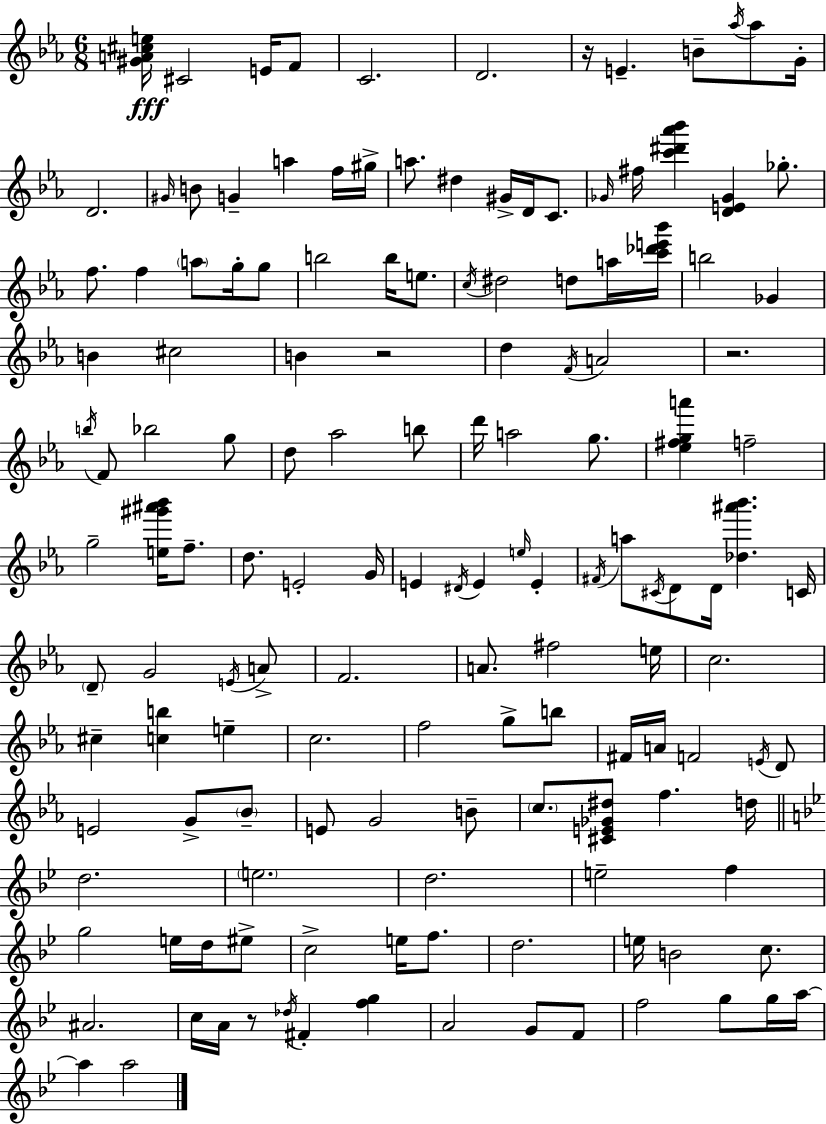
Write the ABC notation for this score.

X:1
T:
M:6/8
L:1/8
K:Eb
!fff![^G=A^c=e]/2 ^C4 =E/2 F | C6 | D6 | z/2 !tenuto!=E3 !tenuto!=B {/a/2} a .G/2 |
D6 | {^G/2} =B !tenuto!=G2 =a2 f/2 !accent!^g/2 | =a3/2 ^d2 !accent!^G/2 =D/2 C3/2 | {_G/2} ^f/2 [c'^d'a'b']2 [=D=E_G]2 ._g3/2 |
f3/2 f2 =a .g/2 g | =b4 =b/2 =e3/2 | {/c/2} ^d4 =d =a/2 [c'_d'=e'b']/2 | =b4 _G2 |
=B2 ^c4 | =B2 z4 | d2 {/F/2} =A4 | z6 |
{/=b/2} F _b4 g | d a4 =b | d'/2 =a4 g3/2 | [e^fg=a']2 !tenuto!=f4 |
!tenuto!g4 [=e^g'^a'b']/2 !tenuto!f3/2 | d3/2 .=E4 G/2 | =E2 {/^D/2} =E2 {=e/2} .=E2 | {/^F/2} =a {/^C/2} D D/2 [_d^a'b']3 =C/2 |
!tenuto!D G4 {/=E/2} !accent!=A | F6 | =A3/2 ^f4 =e/2 | c6 |
!tenuto!^c2 [=c=b]2 !tenuto!=e2 | c6 | f4 !accent!g =b | ^F/2 =A/2 =F4 {/=E/2} D |
=E4 !accent!G !tenuto!B | =E G4 !tenuto!=B | c3/2 [^C=E_G^d] f3 =d/2 ||
K:Bb
d6 | =e6 | d6 | !tenuto!=e4 f2 |
g4 =e/2 d/2 !accent!^e | !accent!c4 =e/2 f3/2 | d6 | =e/2 =B4 c3/2 |
^A6 | c/2 A/2 z {/_d/2} .^F2 [=fg]2 | A4 G F | f4 g g/2 a/2- |
a2 a4 |]